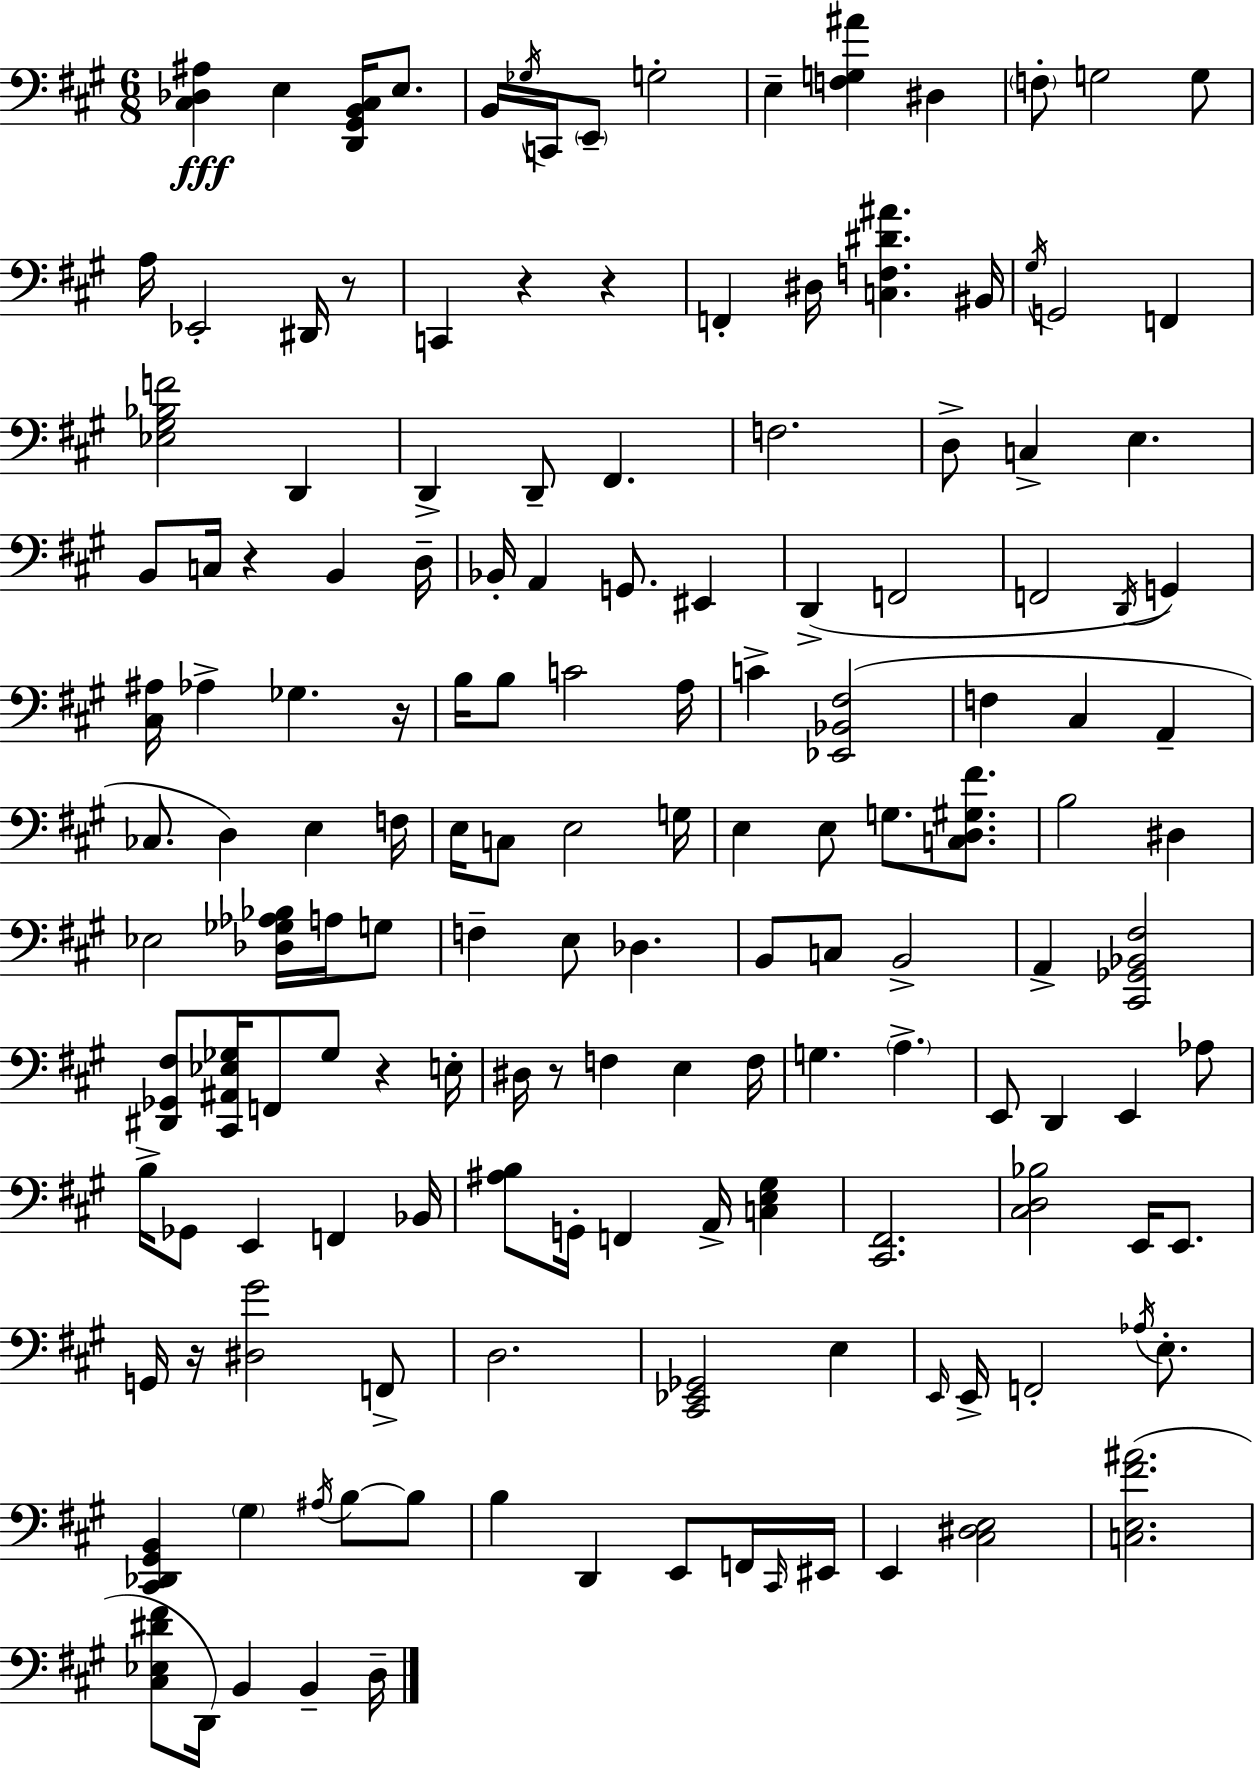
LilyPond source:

{
  \clef bass
  \numericTimeSignature
  \time 6/8
  \key a \major
  <cis des ais>4\fff e4 <d, gis, b, cis>16 e8. | b,16 \acciaccatura { ges16 } c,16 \parenthesize e,8-- g2-. | e4-- <f g ais'>4 dis4 | \parenthesize f8-. g2 g8 | \break a16 ees,2-. dis,16 r8 | c,4 r4 r4 | f,4-. dis16 <c f dis' ais'>4. bis,16 | \acciaccatura { gis16 } g,2 f,4 | \break <ees gis bes f'>2 d,4 | d,4-> d,8-- fis,4. | f2. | d8-> c4-> e4. | \break b,8 c16 r4 b,4 d16-- | bes,16-. a,4 g,8. eis,4 | d,4->( f,2 | f,2 \acciaccatura { d,16 }) g,4 | \break <cis ais>16 aes4-> ges4. r16 | b16 b8 c'2 a16 | c'4-> <ees, bes, fis>2( | f4 cis4 a,4-- | \break ces8. d4) e4 f16 | e16 c8 e2 g16 | e4 e8 g8. <c d gis fis'>8. | b2 dis4 | \break ees2 <des ges aes bes>16 a16 g8 | f4-- e8 des4. | b,8 c8 b,2-> | a,4-> <cis, ges, bes, fis>2 | \break <dis, ges, fis>8 <cis, ais, ees ges>16 f,8 ges8 r4 e16-. | dis16 r8 f4 e4 f16 | g4. \parenthesize a4.-> | e,8 d,4 e,4 aes8 | \break b16-> ges,8 e,4 f,4 bes,16 | <ais b>8 g,16-. f,4 a,16-> <c e gis>4 | <cis, fis,>2. | <cis d bes>2 e,16 e,8. | \break g,16 r16 <dis gis'>2 f,8-> | d2. | <cis, ees, ges,>2 e4 | \grace { e,16 } e,16-> f,2-. \acciaccatura { aes16 } e8.-. | \break <cis, des, gis, b,>4 \parenthesize gis4 \acciaccatura { ais16 } b8~ b8 | b4 d,4 e,8 f,16 \grace { cis,16 } eis,16 | e,4 <cis dis e>2 | <c e fis' ais'>2.( | \break <cis ees dis' fis'>8 d,16) b,4 b,4-- d16-- | \bar "|."
}